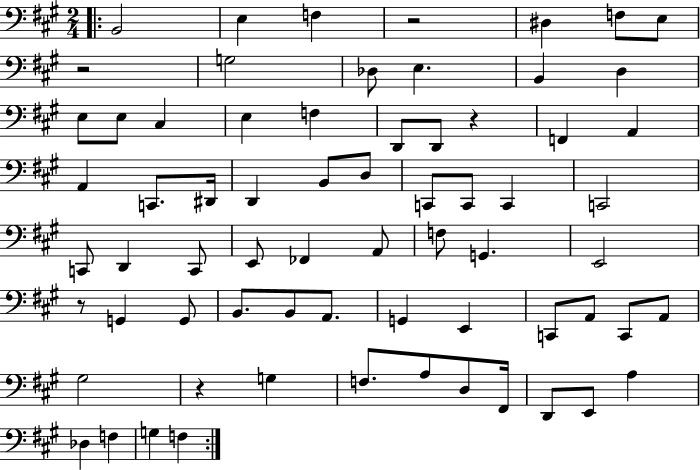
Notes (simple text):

B2/h E3/q F3/q R/h D#3/q F3/e E3/e R/h G3/h Db3/e E3/q. B2/q D3/q E3/e E3/e C#3/q E3/q F3/q D2/e D2/e R/q F2/q A2/q A2/q C2/e. D#2/s D2/q B2/e D3/e C2/e C2/e C2/q C2/h C2/e D2/q C2/e E2/e Fb2/q A2/e F3/e G2/q. E2/h R/e G2/q G2/e B2/e. B2/e A2/e. G2/q E2/q C2/e A2/e C2/e A2/e G#3/h R/q G3/q F3/e. A3/e D3/e F#2/s D2/e E2/e A3/q Db3/q F3/q G3/q F3/q